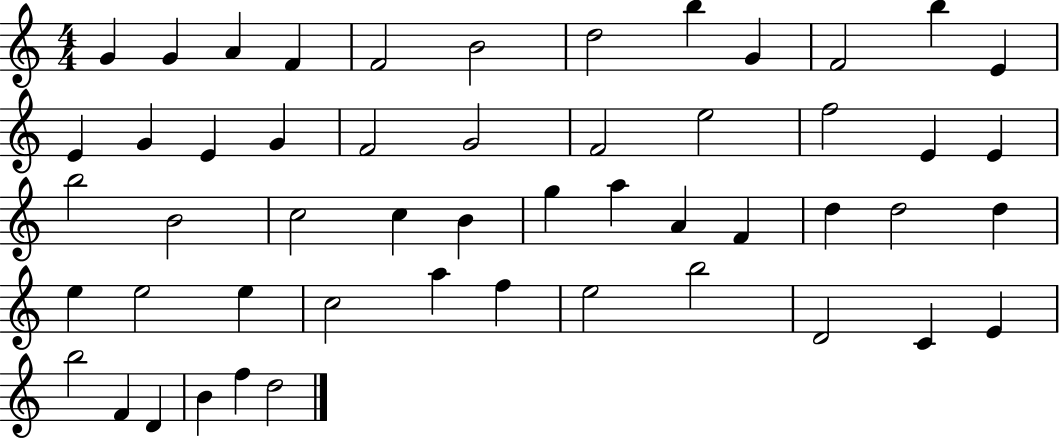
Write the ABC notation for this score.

X:1
T:
M:4/4
L:1/8
K:C
G2 G2 A2 F2 | F4 B4 | d4 b2 G2 | F4 b2 E2 |
E2 G2 E2 G2 | F4 G4 | F4 e4 | f4 E2 E2 |
b4 B4 | c4 c2 B2 | g2 a2 A2 F2 | d2 d4 d2 |
e2 e4 e2 | c4 a2 f2 | e4 b4 | D4 C2 E2 |
b4 F2 D2 | B2 f2 d4 |]